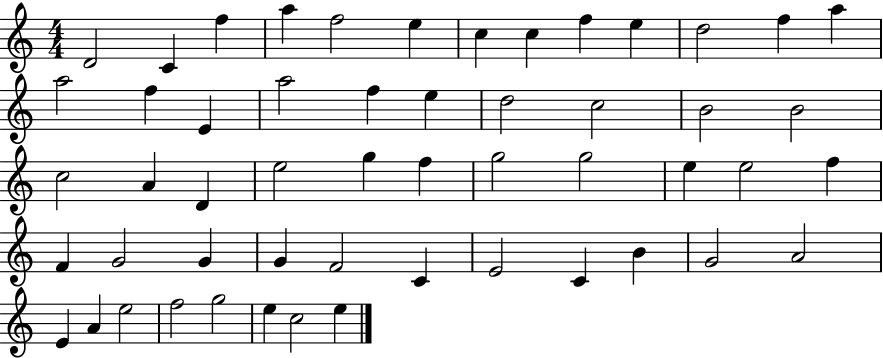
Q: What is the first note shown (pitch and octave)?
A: D4